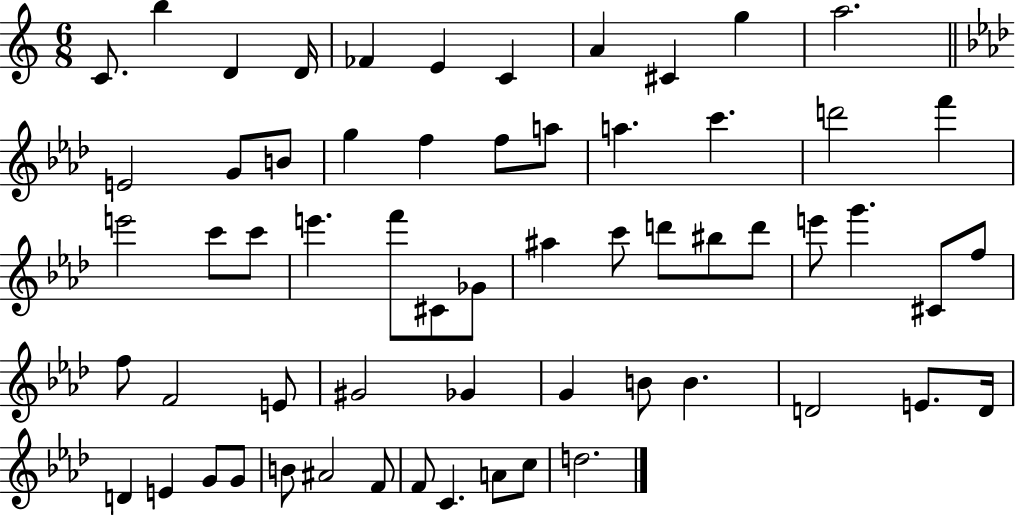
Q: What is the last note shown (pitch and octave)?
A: D5